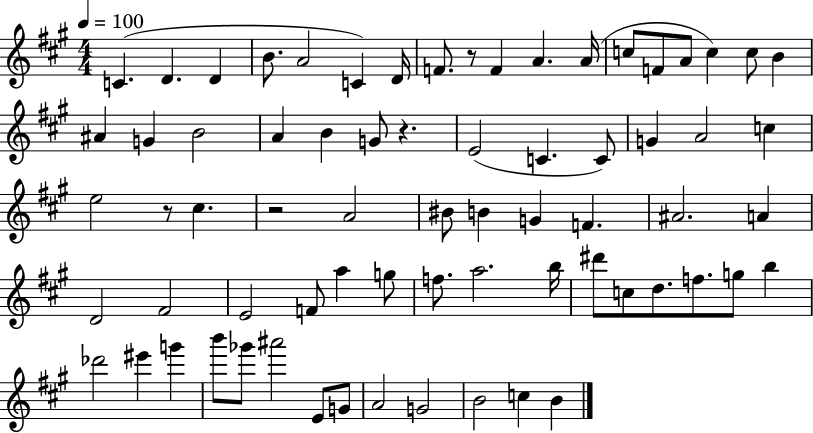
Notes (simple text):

C4/q. D4/q. D4/q B4/e. A4/h C4/q D4/s F4/e. R/e F4/q A4/q. A4/s C5/e F4/e A4/e C5/q C5/e B4/q A#4/q G4/q B4/h A4/q B4/q G4/e R/q. E4/h C4/q. C4/e G4/q A4/h C5/q E5/h R/e C#5/q. R/h A4/h B#4/e B4/q G4/q F4/q. A#4/h. A4/q D4/h F#4/h E4/h F4/e A5/q G5/e F5/e. A5/h. B5/s D#6/e C5/e D5/e. F5/e. G5/e B5/q Db6/h E#6/q G6/q B6/e Gb6/e A#6/h E4/e G4/e A4/h G4/h B4/h C5/q B4/q